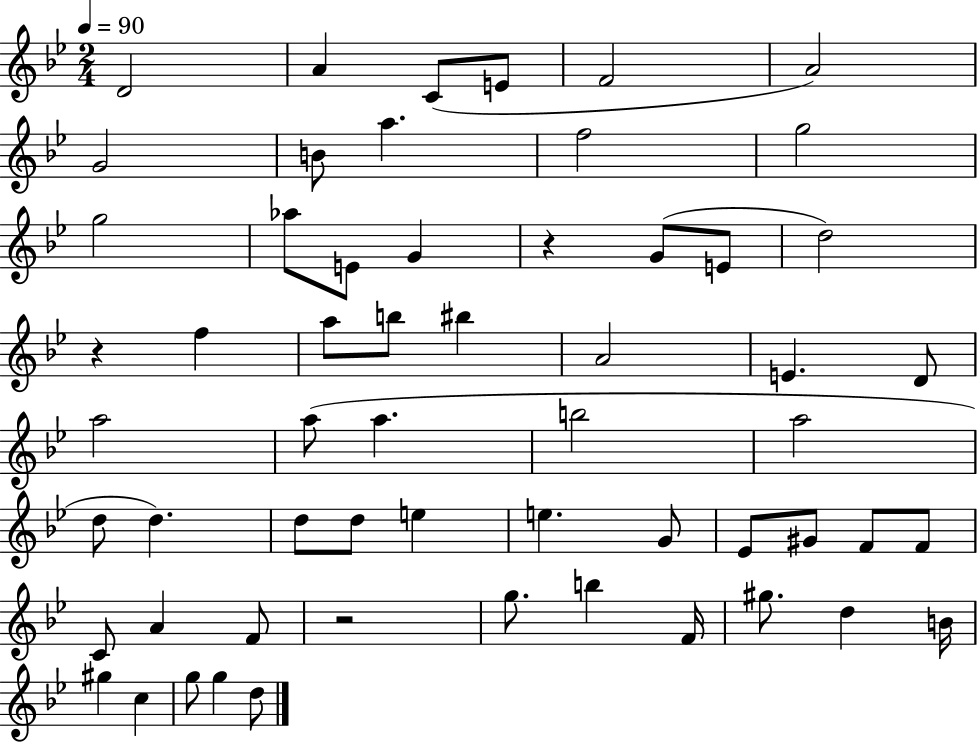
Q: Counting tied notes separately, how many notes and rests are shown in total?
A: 58